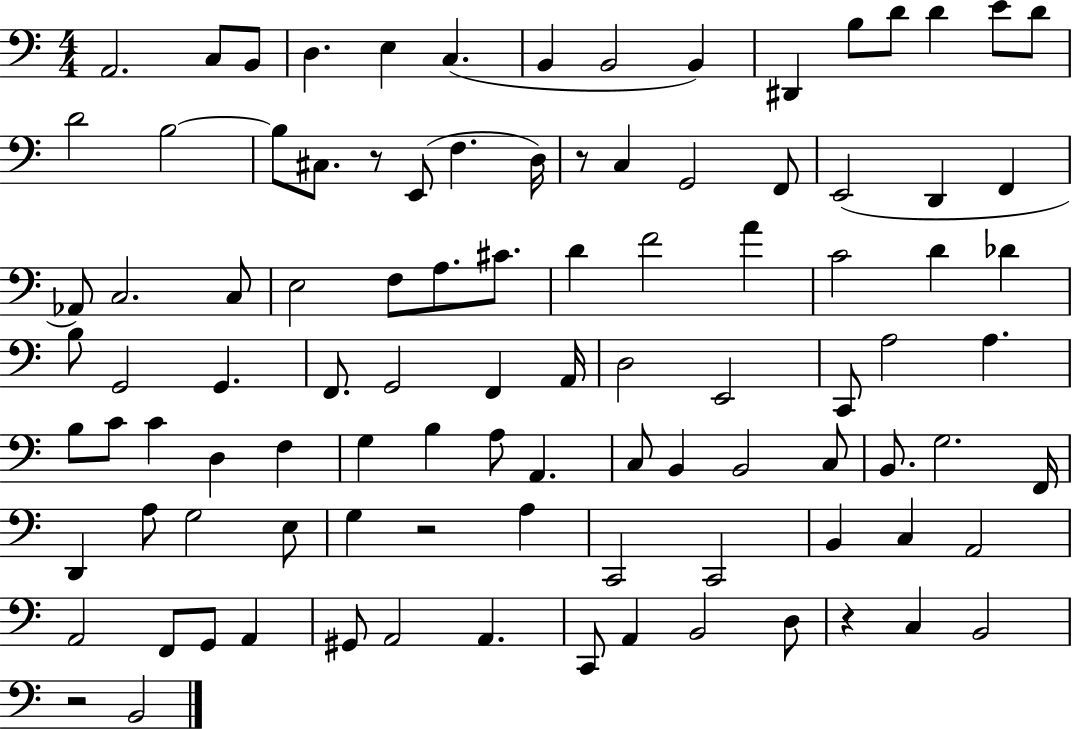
X:1
T:
M:4/4
L:1/8
K:C clef=bass
A,,6 C, B,, | D,3 E,2 (C,3 | B,,2 B,,4 B,,2) | ^D,,2 B, =D =D2 E =D |
D4 B,4- | B, ^C,3/2 z (E,, F,3 D,/2) | z C,2 G,,4 F,, | (E,,4 D,,2 F,,2 |
_A,,) C,6 C, | E,4 F, A,3/2 ^C3/2 | D2 F4 A2 | C4 D2 _D2 |
B, G,,4 G,,3 | F,,3/2 G,,4 F,,2 A,,/2 | D,4 E,,4 | C,, A,4 A,3 |
B, C C2 D,2 F,2 | G,2 B,2 A, A,,3 | C, B,,2 B,,4 C, | B,,3/2 G,6 F,,/2 |
D,,2 A, G,4 E, | G,2 z4 A,2 | C,,4 C,,4 | B,,2 C,2 A,,4 |
A,,4 F,, G,, A,,2 | ^G,, A,,4 A,,3 | C,, A,,2 B,,4 D, | z2 C,2 B,,4 |
z4 B,,4 |]